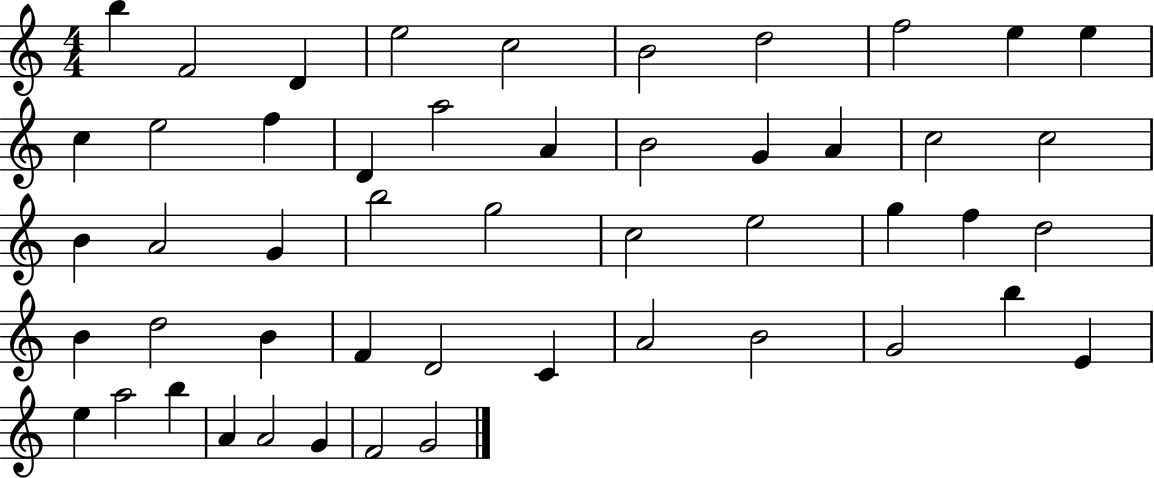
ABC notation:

X:1
T:
M:4/4
L:1/8
K:C
b2 F4 D2 | e4 c4 | B4 d4 | f4 e2 e2 |
c2 e4 f2 | D2 a4 A2 | B4 G2 A2 | c4 c4 |
B2 A4 G2 | b4 g4 | c4 e4 | g2 f2 d4 |
B2 d4 B2 | F2 D4 C2 | A4 B4 | G4 b2 E2 |
e2 a4 b2 | A2 A4 G2 | F4 G4 |]